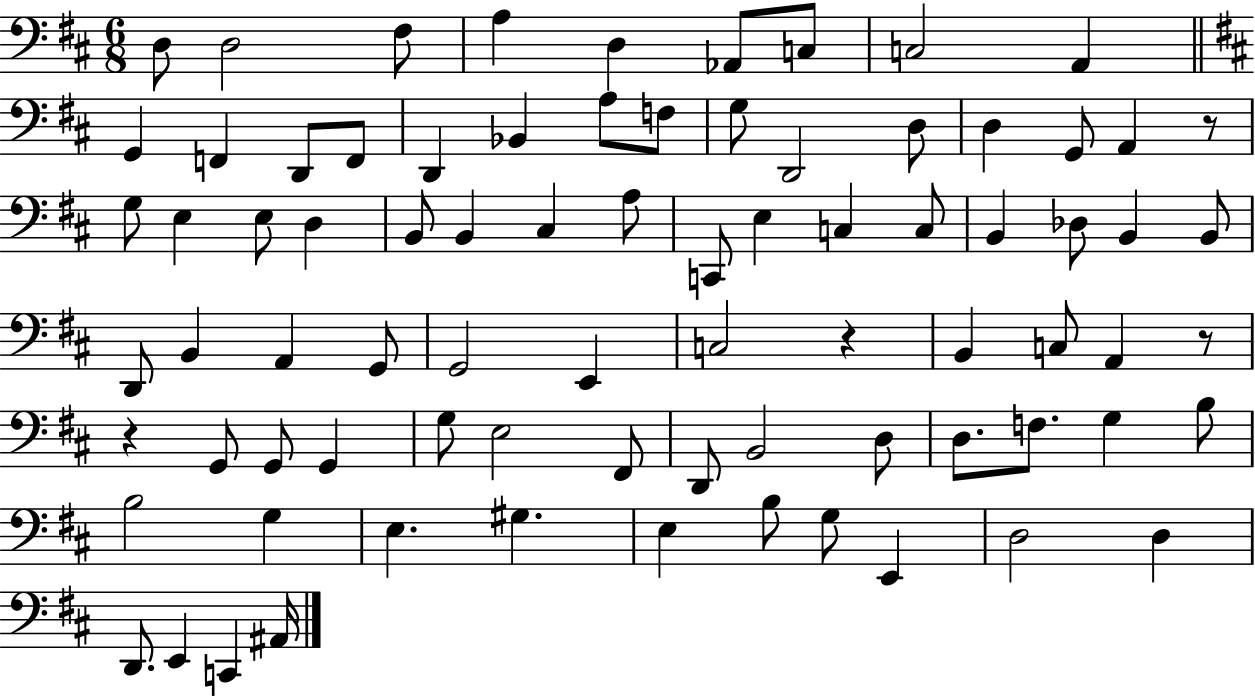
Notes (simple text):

D3/e D3/h F#3/e A3/q D3/q Ab2/e C3/e C3/h A2/q G2/q F2/q D2/e F2/e D2/q Bb2/q A3/e F3/e G3/e D2/h D3/e D3/q G2/e A2/q R/e G3/e E3/q E3/e D3/q B2/e B2/q C#3/q A3/e C2/e E3/q C3/q C3/e B2/q Db3/e B2/q B2/e D2/e B2/q A2/q G2/e G2/h E2/q C3/h R/q B2/q C3/e A2/q R/e R/q G2/e G2/e G2/q G3/e E3/h F#2/e D2/e B2/h D3/e D3/e. F3/e. G3/q B3/e B3/h G3/q E3/q. G#3/q. E3/q B3/e G3/e E2/q D3/h D3/q D2/e. E2/q C2/q A#2/s